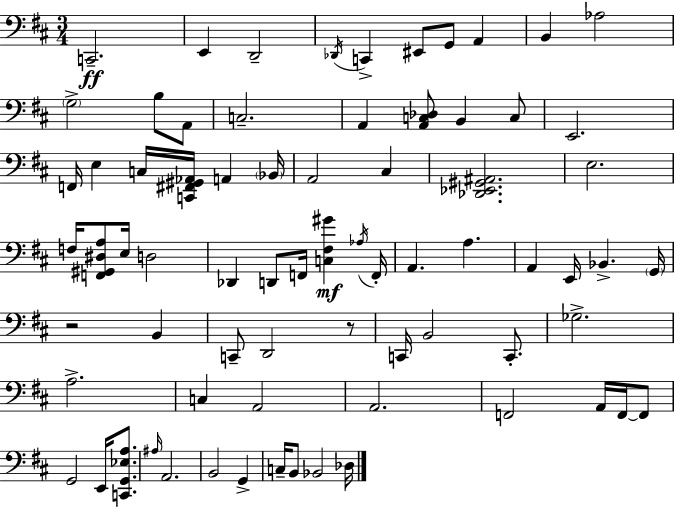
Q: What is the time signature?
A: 3/4